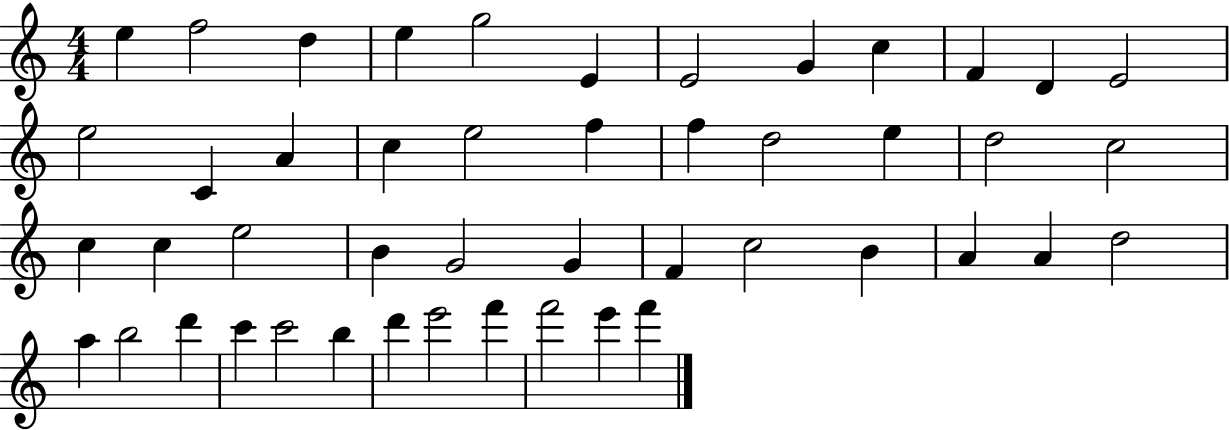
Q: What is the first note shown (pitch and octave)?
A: E5